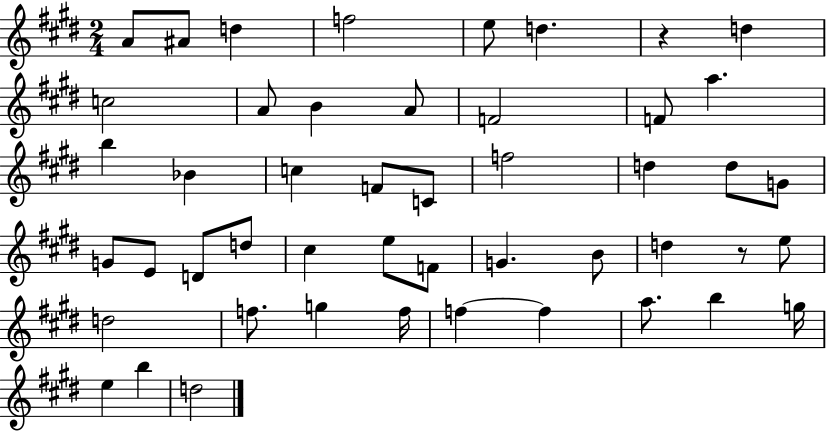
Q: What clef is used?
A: treble